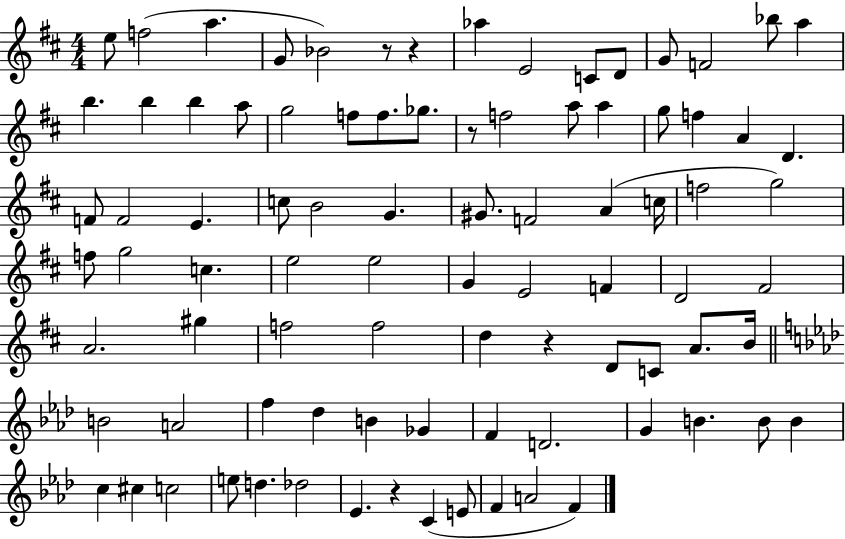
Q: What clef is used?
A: treble